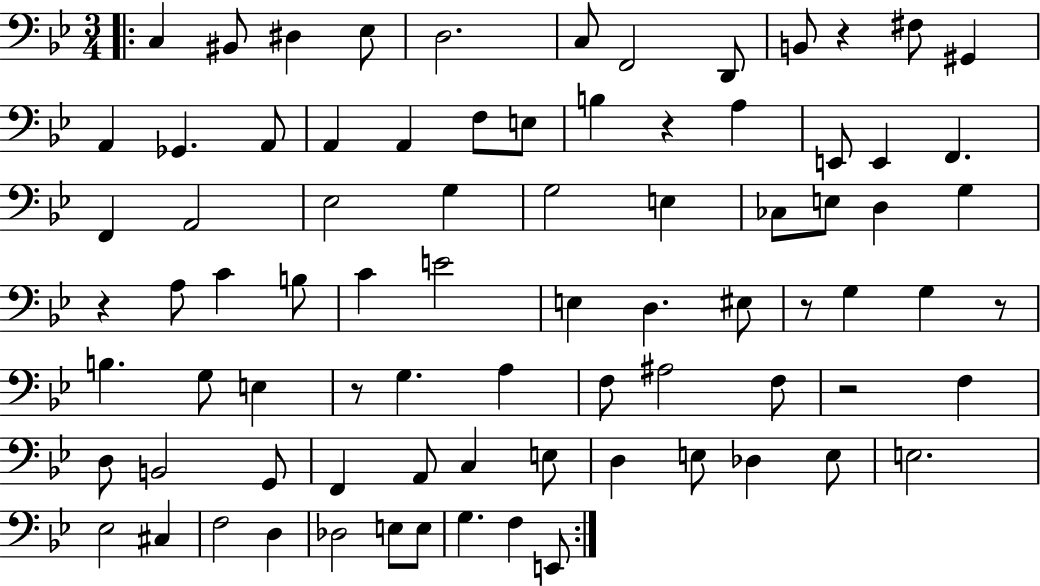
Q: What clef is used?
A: bass